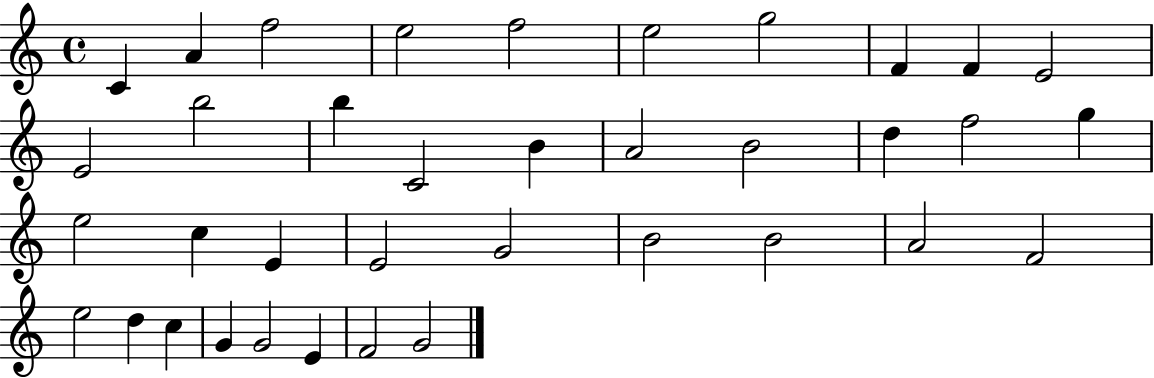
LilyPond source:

{
  \clef treble
  \time 4/4
  \defaultTimeSignature
  \key c \major
  c'4 a'4 f''2 | e''2 f''2 | e''2 g''2 | f'4 f'4 e'2 | \break e'2 b''2 | b''4 c'2 b'4 | a'2 b'2 | d''4 f''2 g''4 | \break e''2 c''4 e'4 | e'2 g'2 | b'2 b'2 | a'2 f'2 | \break e''2 d''4 c''4 | g'4 g'2 e'4 | f'2 g'2 | \bar "|."
}